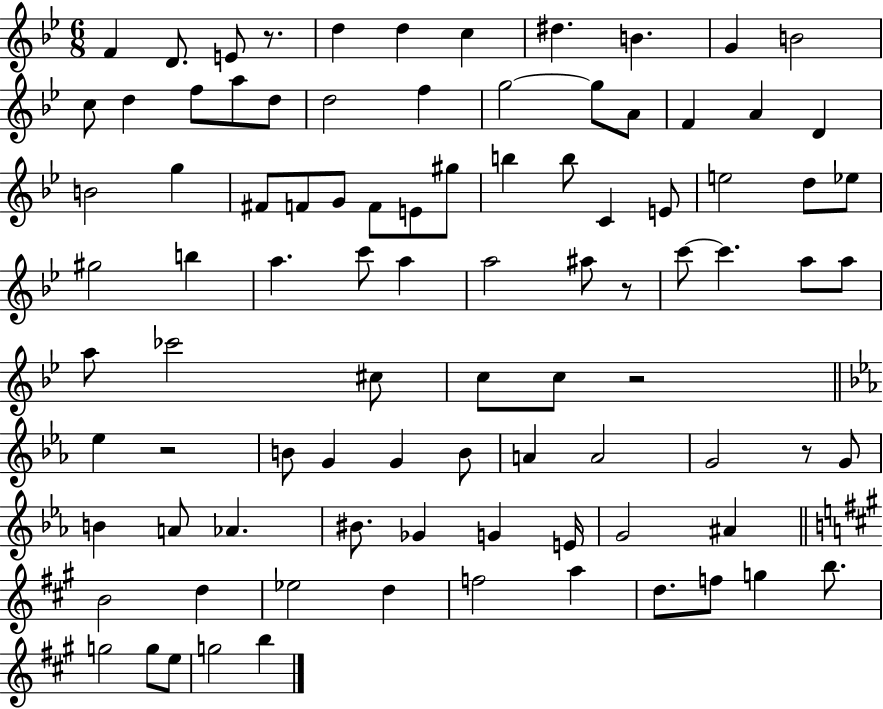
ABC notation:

X:1
T:
M:6/8
L:1/8
K:Bb
F2 D3/2 =E z3/2 | d2 d2 c2 | ^d3 =B3 | G2 =B4 |
c d2 f a d | d4 f2 | g4- g A | F2 A2 D2 |
=B4 g2 | ^F =F G =F =E ^g | =b2 =b C2 =E | =e4 d _e |
^g4 =b2 | a3 c' a2 | a4 ^a z | c'- c'3 a a |
a _c'4 ^c | c c z4 ||
K:Eb
e2 z4 | =B G2 G2 =B | =A2 =A4 | G4 z G |
=B2 =A _A3 | ^B3/2 _G2 =G2 =E/2 | G4 ^A2 ||
K:A
B4 d2 | _e4 d2 | =f4 a2 | d3/2 =f =g2 b3/2 |
=g4 =g e | =g4 b2 |]